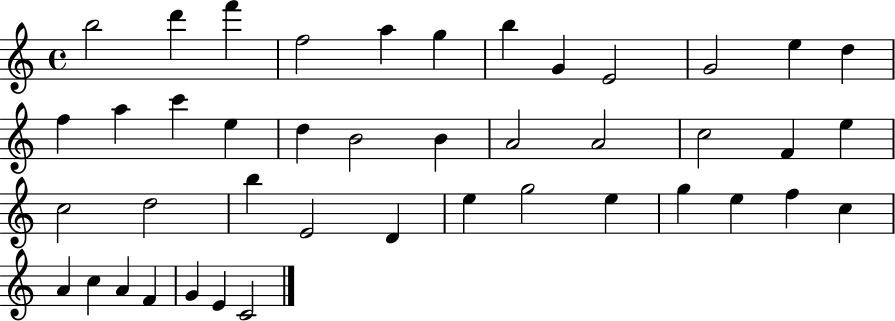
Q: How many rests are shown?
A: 0